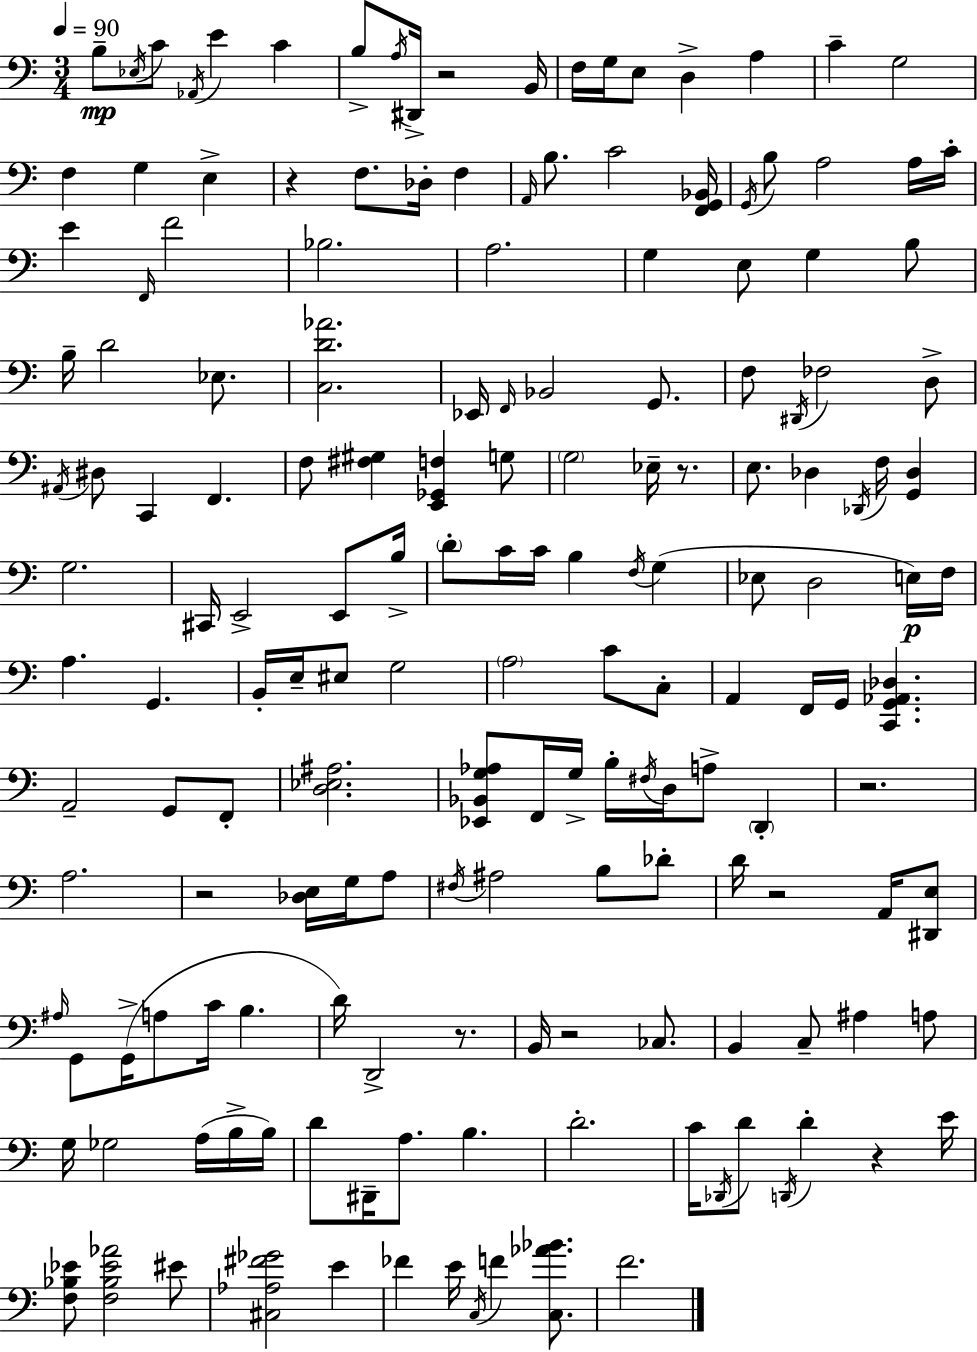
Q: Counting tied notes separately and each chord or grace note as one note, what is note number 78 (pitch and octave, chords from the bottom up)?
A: F3